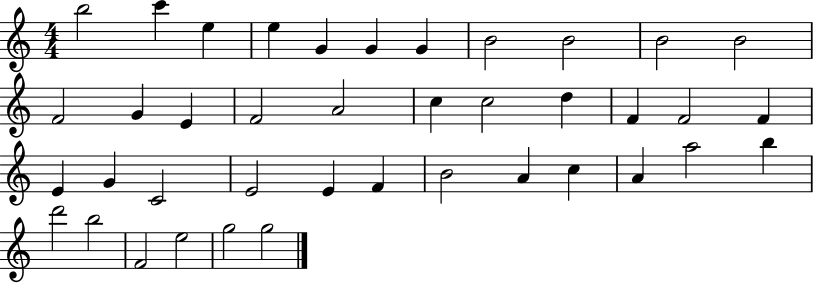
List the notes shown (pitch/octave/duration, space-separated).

B5/h C6/q E5/q E5/q G4/q G4/q G4/q B4/h B4/h B4/h B4/h F4/h G4/q E4/q F4/h A4/h C5/q C5/h D5/q F4/q F4/h F4/q E4/q G4/q C4/h E4/h E4/q F4/q B4/h A4/q C5/q A4/q A5/h B5/q D6/h B5/h F4/h E5/h G5/h G5/h